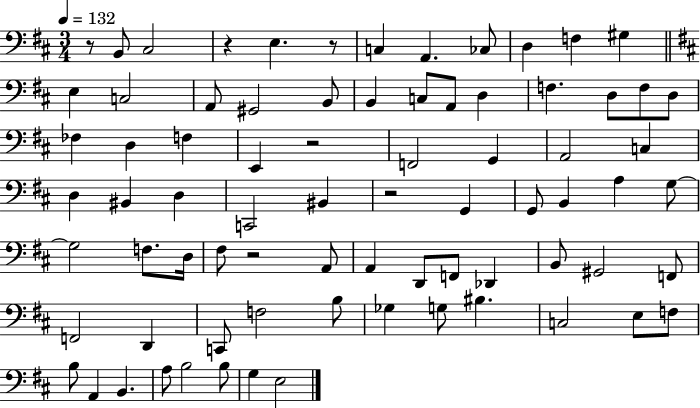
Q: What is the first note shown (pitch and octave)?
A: B2